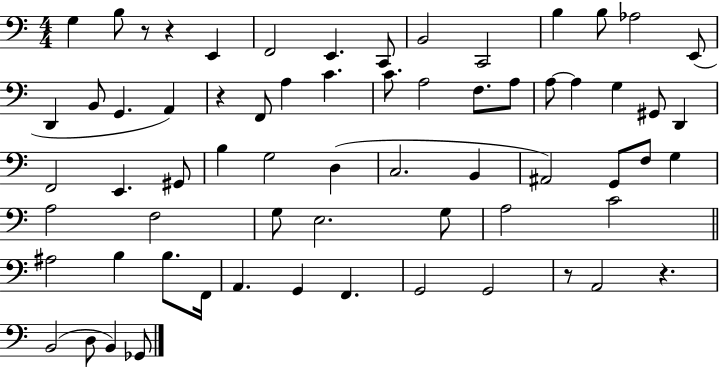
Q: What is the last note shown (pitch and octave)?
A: Gb2